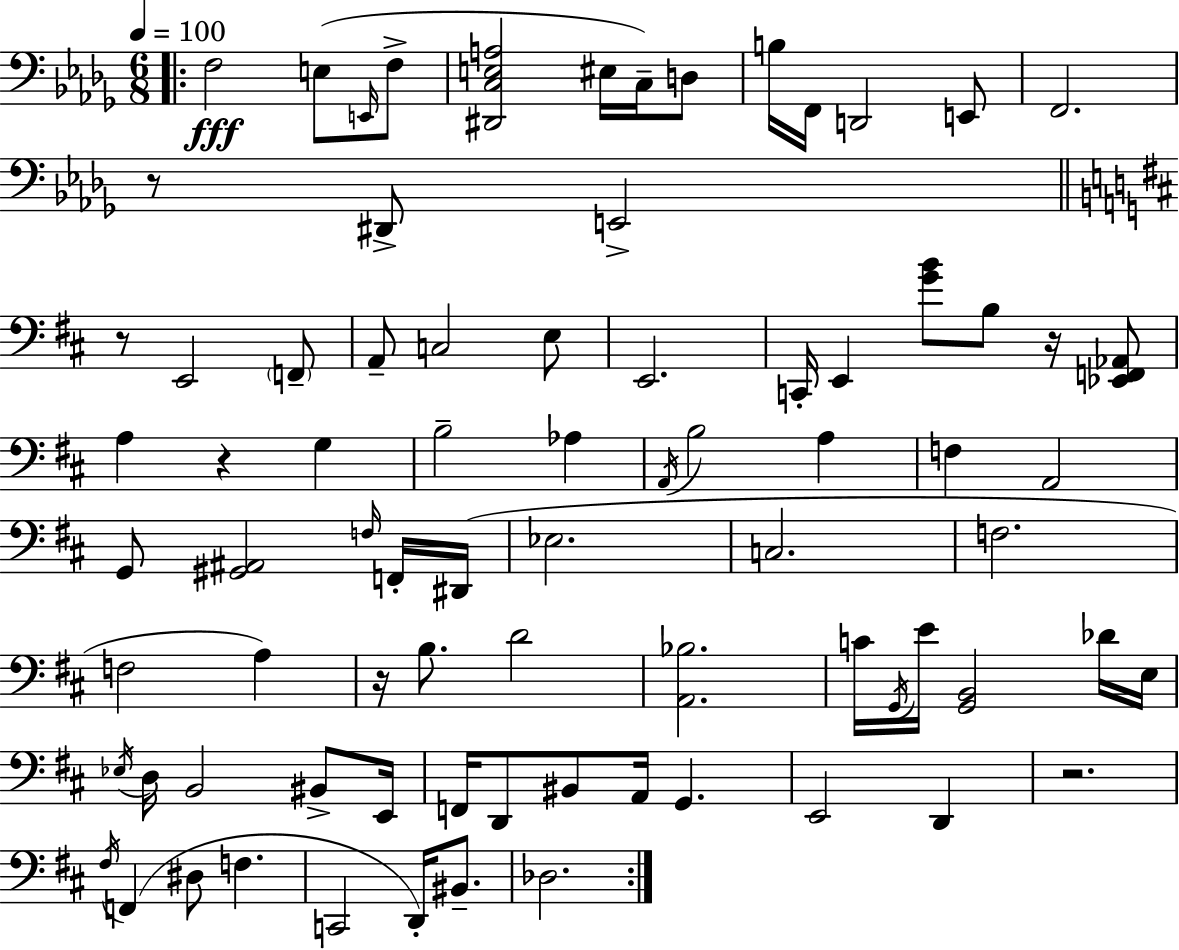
X:1
T:
M:6/8
L:1/8
Q:1/4=100
K:Bbm clef=bass
|: !fff!F,4 (=E, {=E,,/2} !accent!F, | [^D,,C,=E,=A,]4 ^E,/2 !tenuto!C,/2) =D, | =B,/2 F,,/2 =D,,4 =E,, | F,,6 |
z !accent!^D,, !accent!=E,,4 ||
K:Bm clef=bass
z E,,4 !tenuto!=F,, | !tenuto!A,, =C,4 E, | E,,6 | .=C,,/2 E,,2 [GB] B, z/2 [_E,,=F,,_A,,] |
A,2 z2 G,2 | !tenuto!B,4 _A,2 | {/A,,/2} B,4 A,2 | =F,2 A,,4 |
G,, [^G,,^A,,]4 {=F,/2} .=F,,/2 (^D,,/2 | _E,6 | =C,6 | =F,6 |
=F,4 A,2) | z/2 B,3/2 D4 | [A,,_B,]6 | =C/2 {/G,,/2} E/2 [G,,B,,]4 _D/2 E,/2 |
{/_E,/2} D,/2 B,,4 !accent!^B,, =E,,/2 | =F,,/2 D,, ^B,, A,,/2 G,,3 | E,,4 D,,2 | z6 |
{/F,/2} (=F,,2 ^D, =F,3 | =C,,4 .D,,/2) !tenuto!^B,,3/2 | _D,6 :|